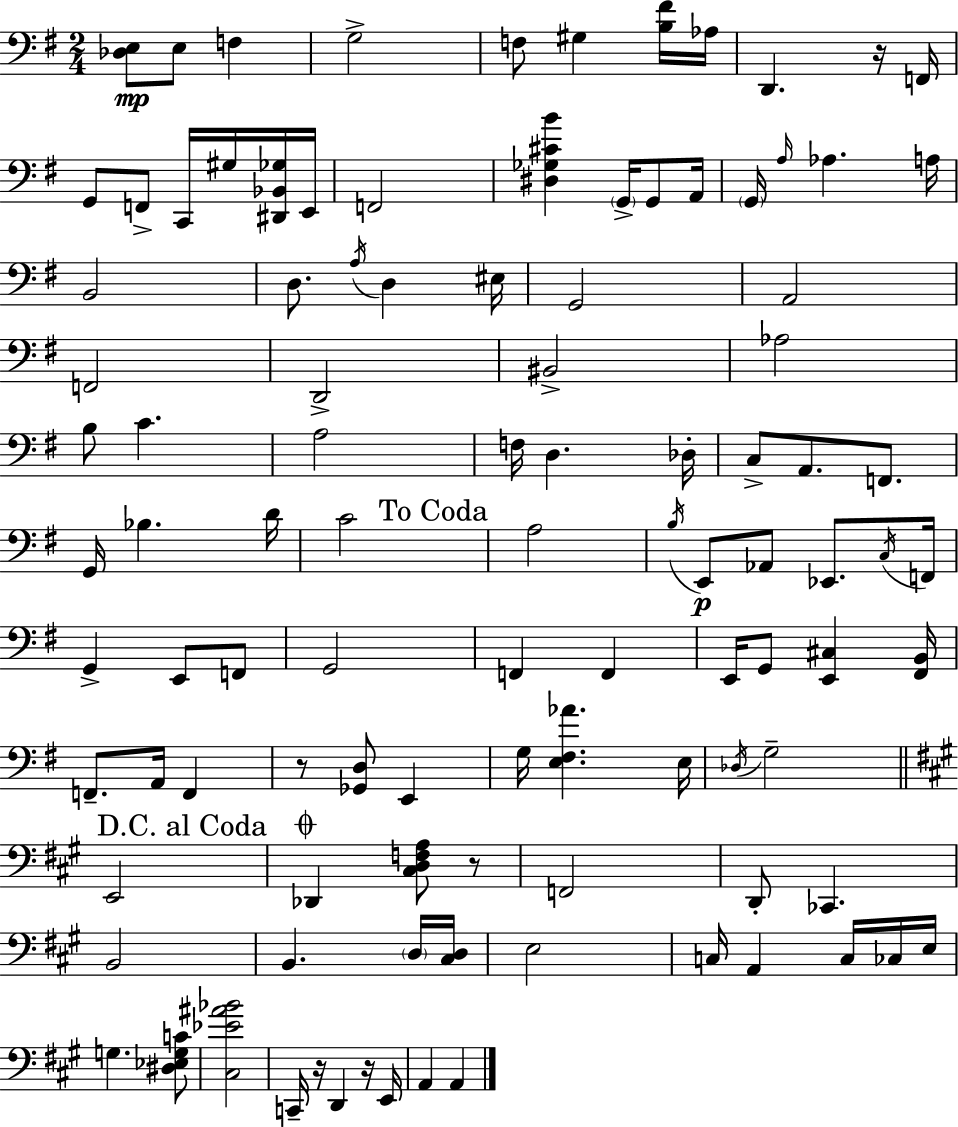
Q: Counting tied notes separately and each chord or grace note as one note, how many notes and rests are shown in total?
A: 105